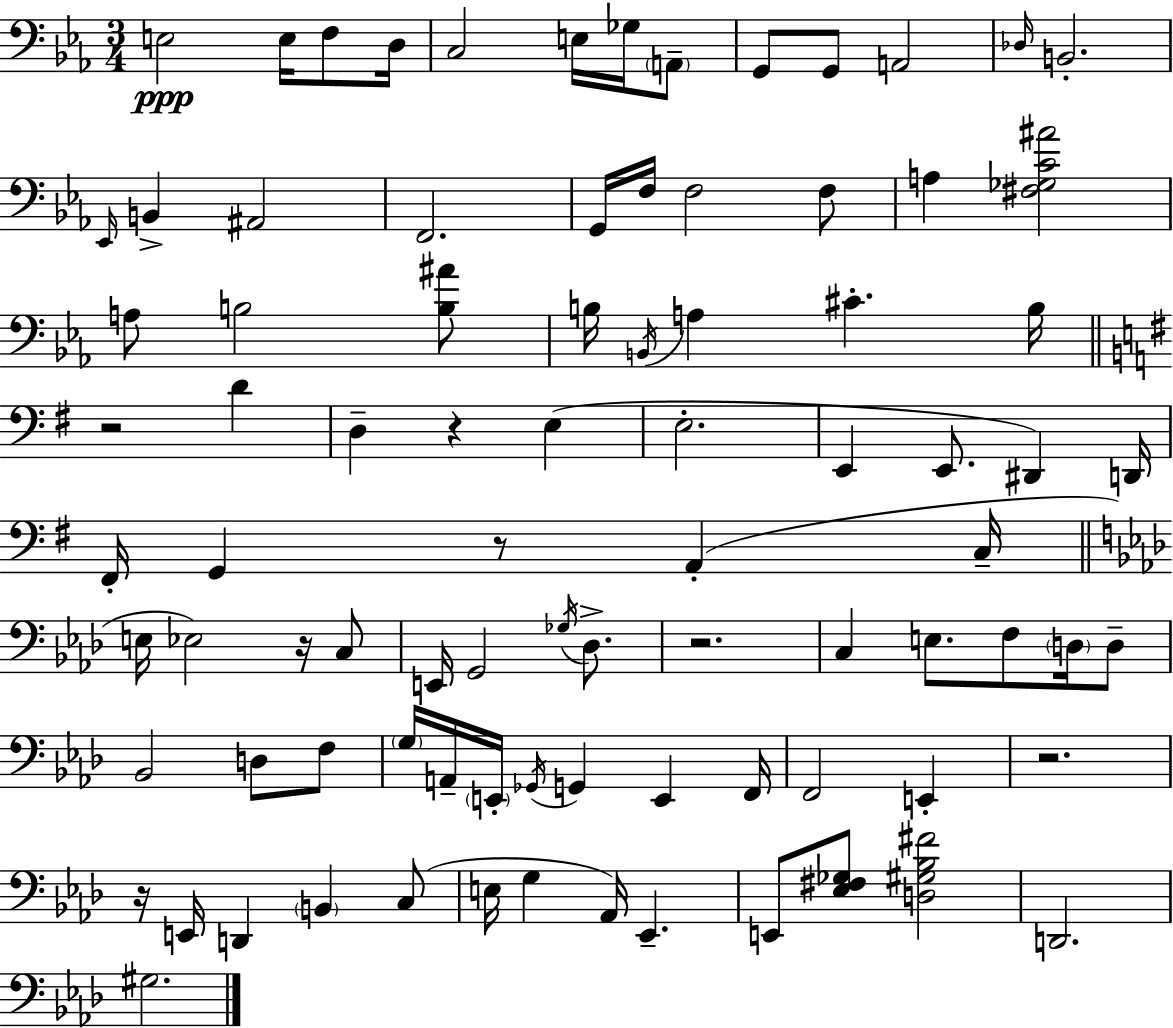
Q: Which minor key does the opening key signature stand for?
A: C minor